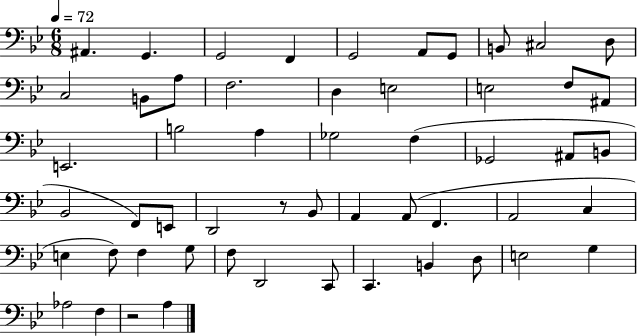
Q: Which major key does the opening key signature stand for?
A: Bb major